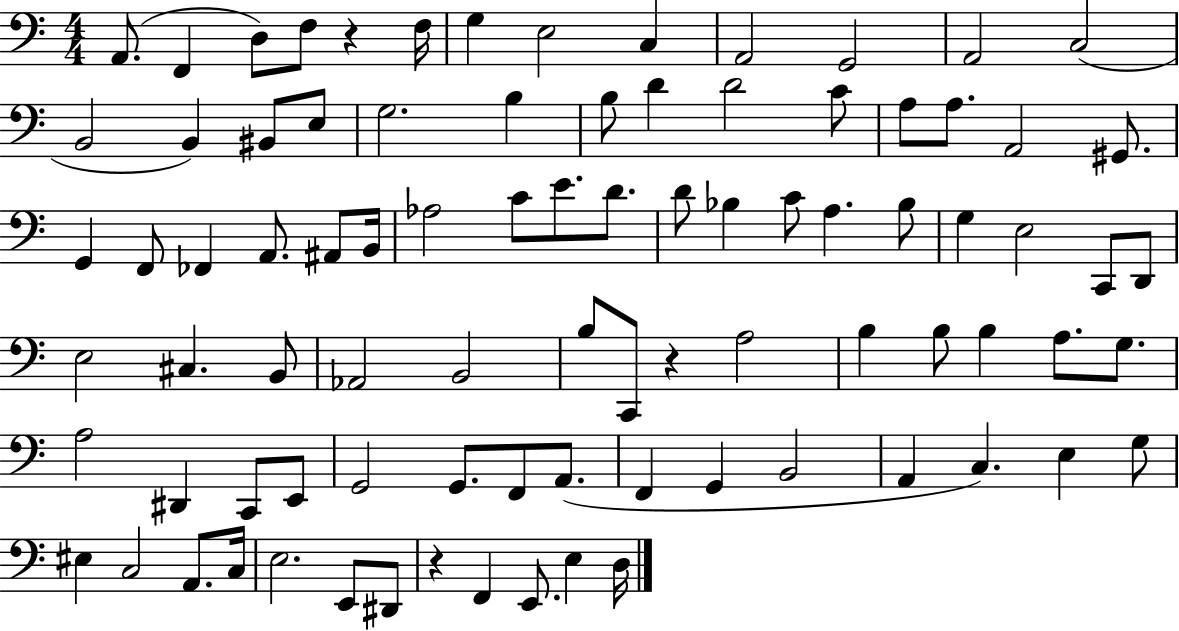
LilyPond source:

{
  \clef bass
  \numericTimeSignature
  \time 4/4
  \key c \major
  a,8.( f,4 d8) f8 r4 f16 | g4 e2 c4 | a,2 g,2 | a,2 c2( | \break b,2 b,4) bis,8 e8 | g2. b4 | b8 d'4 d'2 c'8 | a8 a8. a,2 gis,8. | \break g,4 f,8 fes,4 a,8. ais,8 b,16 | aes2 c'8 e'8. d'8. | d'8 bes4 c'8 a4. bes8 | g4 e2 c,8 d,8 | \break e2 cis4. b,8 | aes,2 b,2 | b8 c,8 r4 a2 | b4 b8 b4 a8. g8. | \break a2 dis,4 c,8 e,8 | g,2 g,8. f,8 a,8.( | f,4 g,4 b,2 | a,4 c4.) e4 g8 | \break eis4 c2 a,8. c16 | e2. e,8 dis,8 | r4 f,4 e,8. e4 d16 | \bar "|."
}